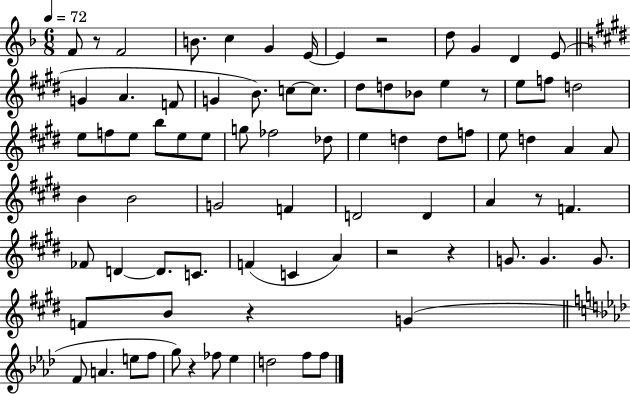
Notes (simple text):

F4/e R/e F4/h B4/e. C5/q G4/q E4/s E4/q R/h D5/e G4/q D4/q E4/e G4/q A4/q. F4/e G4/q B4/e. C5/e C5/e. D#5/e D5/e Bb4/e E5/q R/e E5/e F5/e D5/h E5/e F5/e E5/e B5/e E5/e E5/e G5/e Fb5/h Db5/e E5/q D5/q D5/e F5/e E5/e D5/q A4/q A4/e B4/q B4/h G4/h F4/q D4/h D4/q A4/q R/e F4/q. Fb4/e D4/q D4/e. C4/e. F4/q C4/q A4/q R/h R/q G4/e. G4/q. G4/e. F4/e B4/e R/q G4/q F4/e A4/q. E5/e F5/e G5/e R/q Fb5/e Eb5/q D5/h F5/e F5/e